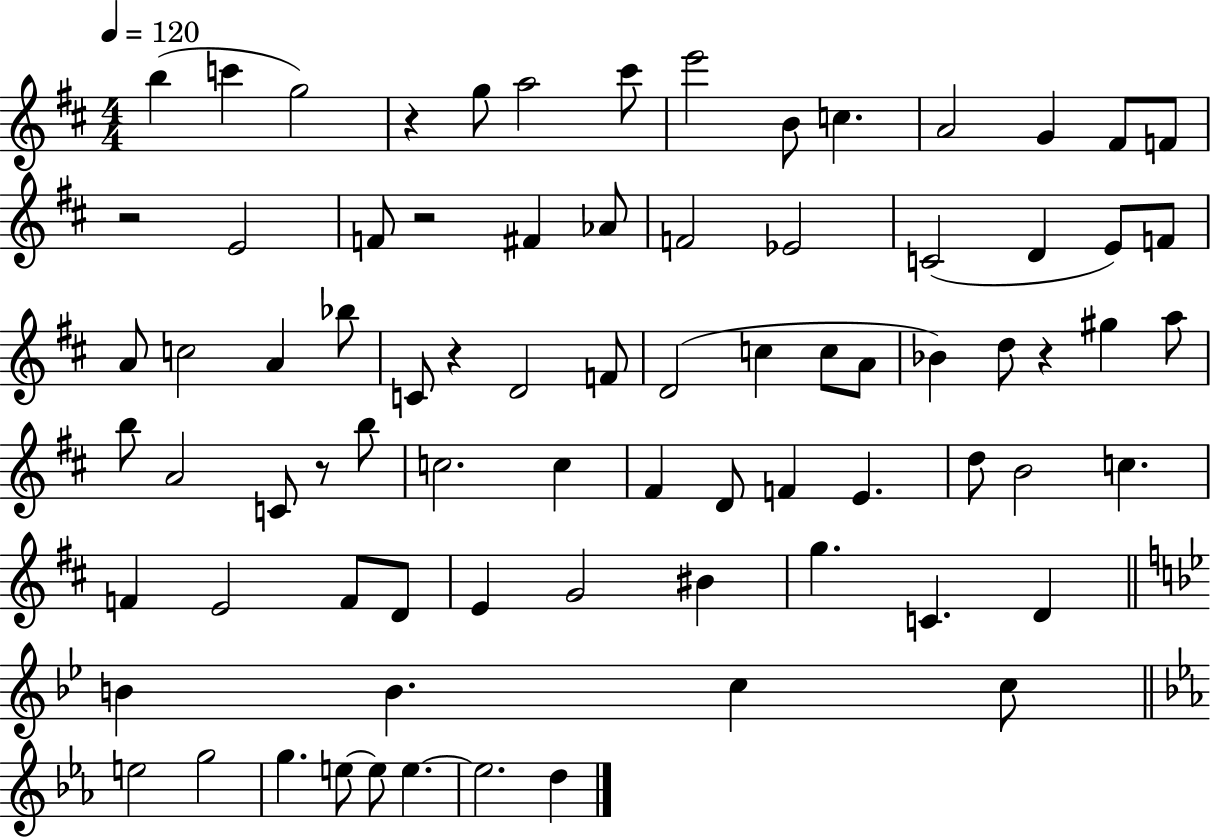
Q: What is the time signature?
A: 4/4